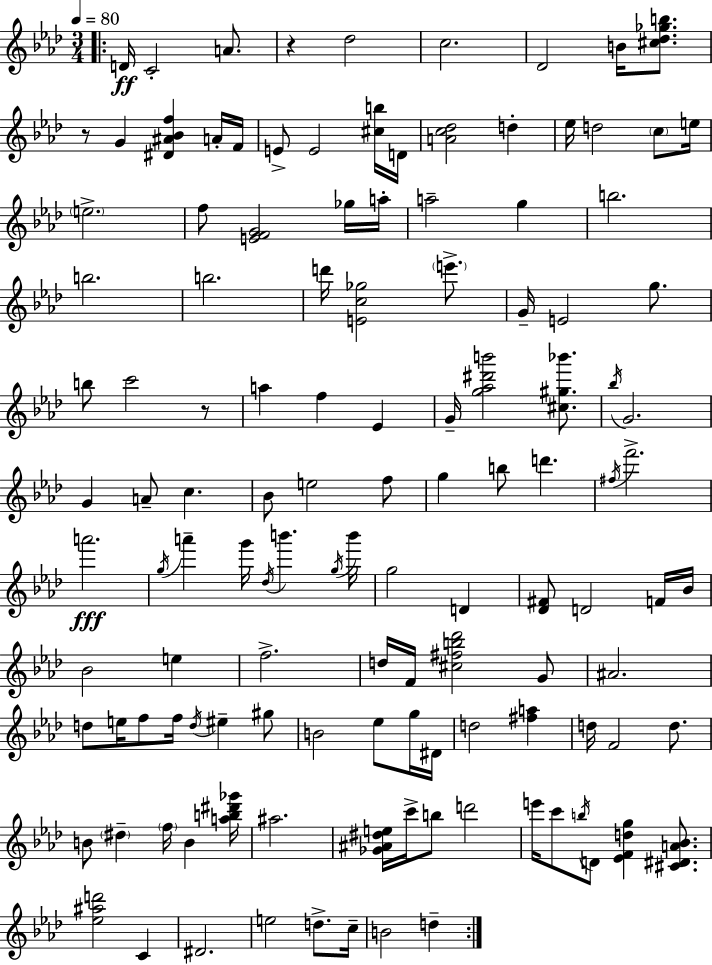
X:1
T:
M:3/4
L:1/8
Q:1/4=80
K:Ab
|: !ff!=D/2 .C4 =A3/2 | z2 d4 | c6 | D4 =B/2 [^cd_g=b]3/2 |
z G2 [^D^ABf]2 .=A/2 F/2 | !accent!=E =E4 [^c=b]/2 =D/2 | [=Acd]4 .=d2 | e/2 =d4 c =e/2 |
!accent!=e6 | f [=EFG]4 _g/2 .=a/2 | !tenuto!=a4 g2 | =b6 |
=b6 | =b6 | =d'/2 [=Ec_g]4 !accent!=e'3/2 | !tenuto!G/2 =E4 g3/2 |
=b c'4 z | =a2 f2 E2 | !tenuto!G/2 [ga^d'=b']4 [^c^g_b']3/2 | {/b/2} G6 |
G2 !tenuto!=A c3 | B =e4 f | g2 =b =d'3 | {/^f/2} !accent!=f'6 |
!fff!=a'6 | {/g/2} !tenuto!=a'2 g'/2 {/d/2} =b'3 {/g/2} =b'/2 | g4 =D2 | [D^F] =D4 =F/2 B/2 |
B4 =e2 | !accent!f6 | =d/2 F/2 [^c^f=b_d']4 G | ^A6 |
=d =e/2 f f/2 {/=d/2} !tenuto!^e2 ^g | =B4 e g/2 ^D/2 | =d4 [^f=a]2 | =d/2 F4 =d3/2 |
=B !tenuto!^d2 f/2 =B2 [=a=b^d'_g']/2 | ^a6 | [_G^A^d=e]/2 !accent!c'/2 =b =d'4 | =e'/2 c' {/=b/2} =D [_EF=dg]2 [^C^D=A_B]3/2 |
[e^a=d']4 C2 | ^D6 | =e4 !accent!=d3/2 !tenuto!c/2 | =B4 !tenuto!=d2 :|